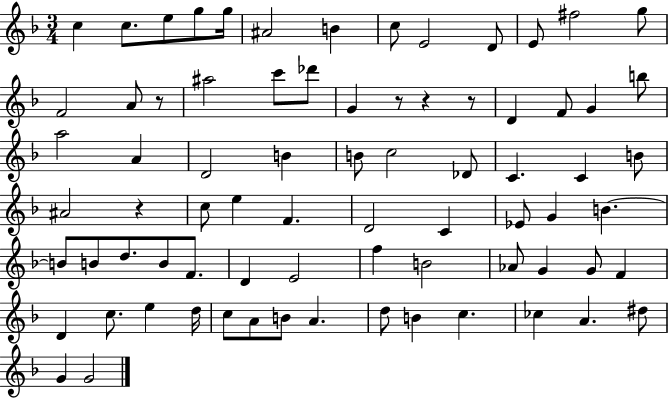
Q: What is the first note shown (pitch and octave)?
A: C5